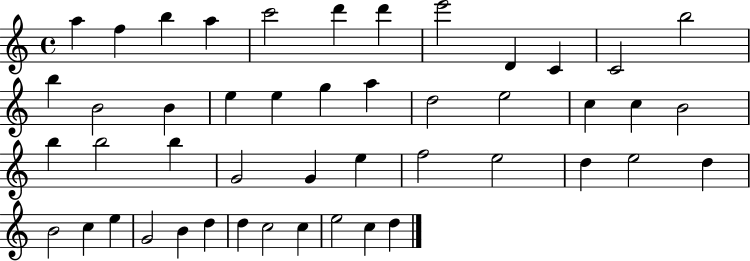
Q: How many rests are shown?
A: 0